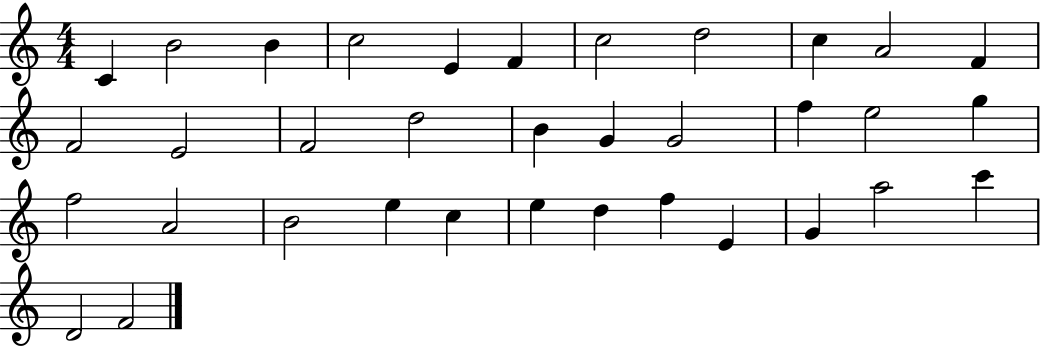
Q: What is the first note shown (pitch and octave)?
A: C4